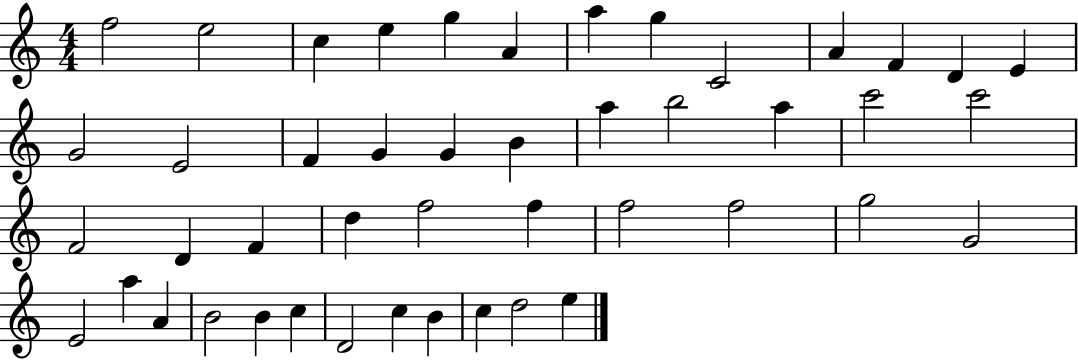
F5/h E5/h C5/q E5/q G5/q A4/q A5/q G5/q C4/h A4/q F4/q D4/q E4/q G4/h E4/h F4/q G4/q G4/q B4/q A5/q B5/h A5/q C6/h C6/h F4/h D4/q F4/q D5/q F5/h F5/q F5/h F5/h G5/h G4/h E4/h A5/q A4/q B4/h B4/q C5/q D4/h C5/q B4/q C5/q D5/h E5/q